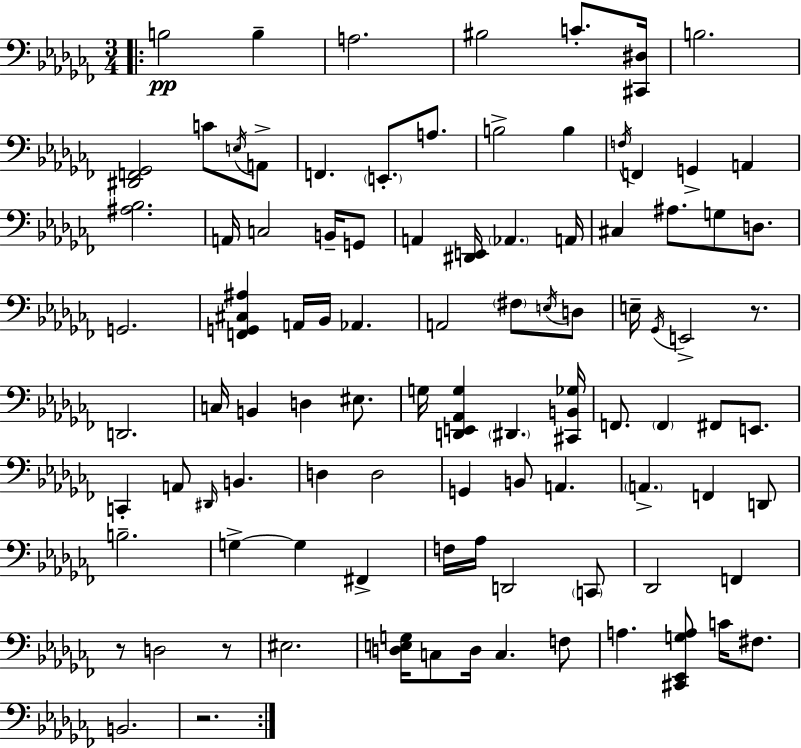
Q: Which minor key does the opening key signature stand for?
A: Ab minor